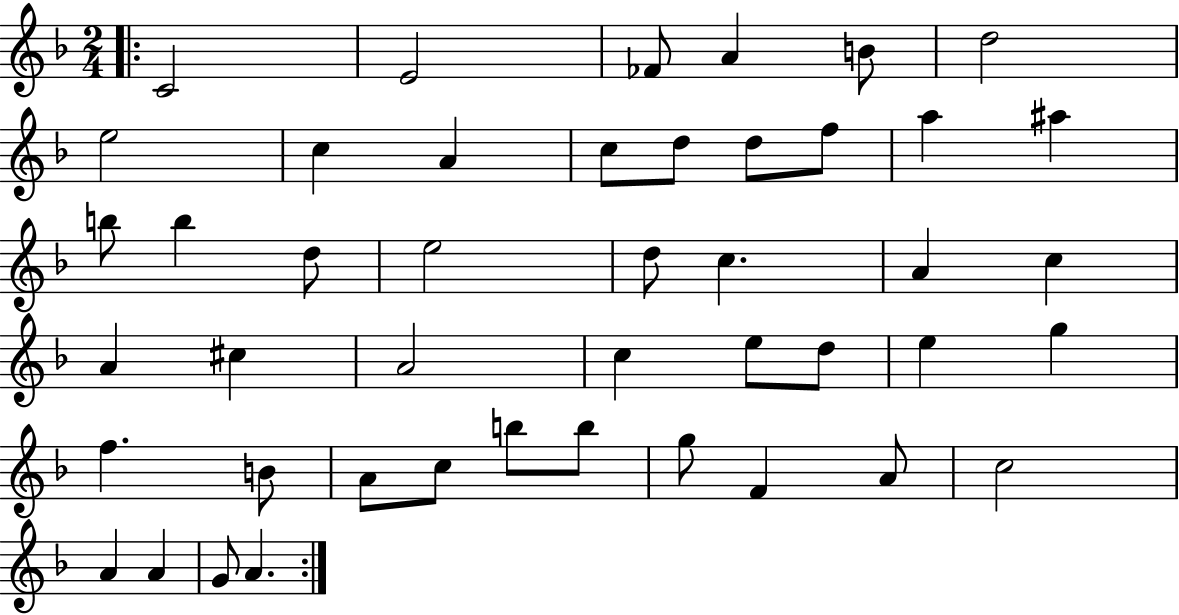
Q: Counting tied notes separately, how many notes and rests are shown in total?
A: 45